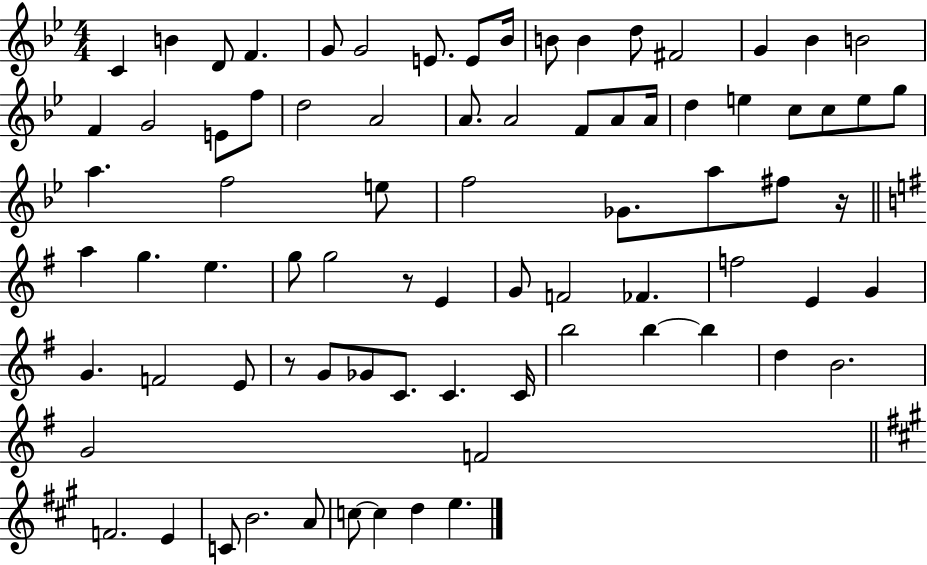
X:1
T:
M:4/4
L:1/8
K:Bb
C2 =B2 D F3 | G G4 =E3/2 =E B/2 | =B =B2 d ^F4 | G2 B2 =B4 |
F2 G4 =E f | d4 A4 | A3/2 A4 F A A/2 | d2 =e2 c c =e g |
a3 f4 =e | f4 _G3/2 a ^f z/2 ||
K:G
a2 g3 e3 | g g4 z E2 | G =F4 _F3 | =f4 E2 G2 |
G3 =F4 E | z G _G C3/2 C3 C/2 | b4 b2- b2 | d2 B6 |
G4 =F4 ||
K:A
=F6 E2 | =C B6 A | =c- =c2 d2 e3 |]